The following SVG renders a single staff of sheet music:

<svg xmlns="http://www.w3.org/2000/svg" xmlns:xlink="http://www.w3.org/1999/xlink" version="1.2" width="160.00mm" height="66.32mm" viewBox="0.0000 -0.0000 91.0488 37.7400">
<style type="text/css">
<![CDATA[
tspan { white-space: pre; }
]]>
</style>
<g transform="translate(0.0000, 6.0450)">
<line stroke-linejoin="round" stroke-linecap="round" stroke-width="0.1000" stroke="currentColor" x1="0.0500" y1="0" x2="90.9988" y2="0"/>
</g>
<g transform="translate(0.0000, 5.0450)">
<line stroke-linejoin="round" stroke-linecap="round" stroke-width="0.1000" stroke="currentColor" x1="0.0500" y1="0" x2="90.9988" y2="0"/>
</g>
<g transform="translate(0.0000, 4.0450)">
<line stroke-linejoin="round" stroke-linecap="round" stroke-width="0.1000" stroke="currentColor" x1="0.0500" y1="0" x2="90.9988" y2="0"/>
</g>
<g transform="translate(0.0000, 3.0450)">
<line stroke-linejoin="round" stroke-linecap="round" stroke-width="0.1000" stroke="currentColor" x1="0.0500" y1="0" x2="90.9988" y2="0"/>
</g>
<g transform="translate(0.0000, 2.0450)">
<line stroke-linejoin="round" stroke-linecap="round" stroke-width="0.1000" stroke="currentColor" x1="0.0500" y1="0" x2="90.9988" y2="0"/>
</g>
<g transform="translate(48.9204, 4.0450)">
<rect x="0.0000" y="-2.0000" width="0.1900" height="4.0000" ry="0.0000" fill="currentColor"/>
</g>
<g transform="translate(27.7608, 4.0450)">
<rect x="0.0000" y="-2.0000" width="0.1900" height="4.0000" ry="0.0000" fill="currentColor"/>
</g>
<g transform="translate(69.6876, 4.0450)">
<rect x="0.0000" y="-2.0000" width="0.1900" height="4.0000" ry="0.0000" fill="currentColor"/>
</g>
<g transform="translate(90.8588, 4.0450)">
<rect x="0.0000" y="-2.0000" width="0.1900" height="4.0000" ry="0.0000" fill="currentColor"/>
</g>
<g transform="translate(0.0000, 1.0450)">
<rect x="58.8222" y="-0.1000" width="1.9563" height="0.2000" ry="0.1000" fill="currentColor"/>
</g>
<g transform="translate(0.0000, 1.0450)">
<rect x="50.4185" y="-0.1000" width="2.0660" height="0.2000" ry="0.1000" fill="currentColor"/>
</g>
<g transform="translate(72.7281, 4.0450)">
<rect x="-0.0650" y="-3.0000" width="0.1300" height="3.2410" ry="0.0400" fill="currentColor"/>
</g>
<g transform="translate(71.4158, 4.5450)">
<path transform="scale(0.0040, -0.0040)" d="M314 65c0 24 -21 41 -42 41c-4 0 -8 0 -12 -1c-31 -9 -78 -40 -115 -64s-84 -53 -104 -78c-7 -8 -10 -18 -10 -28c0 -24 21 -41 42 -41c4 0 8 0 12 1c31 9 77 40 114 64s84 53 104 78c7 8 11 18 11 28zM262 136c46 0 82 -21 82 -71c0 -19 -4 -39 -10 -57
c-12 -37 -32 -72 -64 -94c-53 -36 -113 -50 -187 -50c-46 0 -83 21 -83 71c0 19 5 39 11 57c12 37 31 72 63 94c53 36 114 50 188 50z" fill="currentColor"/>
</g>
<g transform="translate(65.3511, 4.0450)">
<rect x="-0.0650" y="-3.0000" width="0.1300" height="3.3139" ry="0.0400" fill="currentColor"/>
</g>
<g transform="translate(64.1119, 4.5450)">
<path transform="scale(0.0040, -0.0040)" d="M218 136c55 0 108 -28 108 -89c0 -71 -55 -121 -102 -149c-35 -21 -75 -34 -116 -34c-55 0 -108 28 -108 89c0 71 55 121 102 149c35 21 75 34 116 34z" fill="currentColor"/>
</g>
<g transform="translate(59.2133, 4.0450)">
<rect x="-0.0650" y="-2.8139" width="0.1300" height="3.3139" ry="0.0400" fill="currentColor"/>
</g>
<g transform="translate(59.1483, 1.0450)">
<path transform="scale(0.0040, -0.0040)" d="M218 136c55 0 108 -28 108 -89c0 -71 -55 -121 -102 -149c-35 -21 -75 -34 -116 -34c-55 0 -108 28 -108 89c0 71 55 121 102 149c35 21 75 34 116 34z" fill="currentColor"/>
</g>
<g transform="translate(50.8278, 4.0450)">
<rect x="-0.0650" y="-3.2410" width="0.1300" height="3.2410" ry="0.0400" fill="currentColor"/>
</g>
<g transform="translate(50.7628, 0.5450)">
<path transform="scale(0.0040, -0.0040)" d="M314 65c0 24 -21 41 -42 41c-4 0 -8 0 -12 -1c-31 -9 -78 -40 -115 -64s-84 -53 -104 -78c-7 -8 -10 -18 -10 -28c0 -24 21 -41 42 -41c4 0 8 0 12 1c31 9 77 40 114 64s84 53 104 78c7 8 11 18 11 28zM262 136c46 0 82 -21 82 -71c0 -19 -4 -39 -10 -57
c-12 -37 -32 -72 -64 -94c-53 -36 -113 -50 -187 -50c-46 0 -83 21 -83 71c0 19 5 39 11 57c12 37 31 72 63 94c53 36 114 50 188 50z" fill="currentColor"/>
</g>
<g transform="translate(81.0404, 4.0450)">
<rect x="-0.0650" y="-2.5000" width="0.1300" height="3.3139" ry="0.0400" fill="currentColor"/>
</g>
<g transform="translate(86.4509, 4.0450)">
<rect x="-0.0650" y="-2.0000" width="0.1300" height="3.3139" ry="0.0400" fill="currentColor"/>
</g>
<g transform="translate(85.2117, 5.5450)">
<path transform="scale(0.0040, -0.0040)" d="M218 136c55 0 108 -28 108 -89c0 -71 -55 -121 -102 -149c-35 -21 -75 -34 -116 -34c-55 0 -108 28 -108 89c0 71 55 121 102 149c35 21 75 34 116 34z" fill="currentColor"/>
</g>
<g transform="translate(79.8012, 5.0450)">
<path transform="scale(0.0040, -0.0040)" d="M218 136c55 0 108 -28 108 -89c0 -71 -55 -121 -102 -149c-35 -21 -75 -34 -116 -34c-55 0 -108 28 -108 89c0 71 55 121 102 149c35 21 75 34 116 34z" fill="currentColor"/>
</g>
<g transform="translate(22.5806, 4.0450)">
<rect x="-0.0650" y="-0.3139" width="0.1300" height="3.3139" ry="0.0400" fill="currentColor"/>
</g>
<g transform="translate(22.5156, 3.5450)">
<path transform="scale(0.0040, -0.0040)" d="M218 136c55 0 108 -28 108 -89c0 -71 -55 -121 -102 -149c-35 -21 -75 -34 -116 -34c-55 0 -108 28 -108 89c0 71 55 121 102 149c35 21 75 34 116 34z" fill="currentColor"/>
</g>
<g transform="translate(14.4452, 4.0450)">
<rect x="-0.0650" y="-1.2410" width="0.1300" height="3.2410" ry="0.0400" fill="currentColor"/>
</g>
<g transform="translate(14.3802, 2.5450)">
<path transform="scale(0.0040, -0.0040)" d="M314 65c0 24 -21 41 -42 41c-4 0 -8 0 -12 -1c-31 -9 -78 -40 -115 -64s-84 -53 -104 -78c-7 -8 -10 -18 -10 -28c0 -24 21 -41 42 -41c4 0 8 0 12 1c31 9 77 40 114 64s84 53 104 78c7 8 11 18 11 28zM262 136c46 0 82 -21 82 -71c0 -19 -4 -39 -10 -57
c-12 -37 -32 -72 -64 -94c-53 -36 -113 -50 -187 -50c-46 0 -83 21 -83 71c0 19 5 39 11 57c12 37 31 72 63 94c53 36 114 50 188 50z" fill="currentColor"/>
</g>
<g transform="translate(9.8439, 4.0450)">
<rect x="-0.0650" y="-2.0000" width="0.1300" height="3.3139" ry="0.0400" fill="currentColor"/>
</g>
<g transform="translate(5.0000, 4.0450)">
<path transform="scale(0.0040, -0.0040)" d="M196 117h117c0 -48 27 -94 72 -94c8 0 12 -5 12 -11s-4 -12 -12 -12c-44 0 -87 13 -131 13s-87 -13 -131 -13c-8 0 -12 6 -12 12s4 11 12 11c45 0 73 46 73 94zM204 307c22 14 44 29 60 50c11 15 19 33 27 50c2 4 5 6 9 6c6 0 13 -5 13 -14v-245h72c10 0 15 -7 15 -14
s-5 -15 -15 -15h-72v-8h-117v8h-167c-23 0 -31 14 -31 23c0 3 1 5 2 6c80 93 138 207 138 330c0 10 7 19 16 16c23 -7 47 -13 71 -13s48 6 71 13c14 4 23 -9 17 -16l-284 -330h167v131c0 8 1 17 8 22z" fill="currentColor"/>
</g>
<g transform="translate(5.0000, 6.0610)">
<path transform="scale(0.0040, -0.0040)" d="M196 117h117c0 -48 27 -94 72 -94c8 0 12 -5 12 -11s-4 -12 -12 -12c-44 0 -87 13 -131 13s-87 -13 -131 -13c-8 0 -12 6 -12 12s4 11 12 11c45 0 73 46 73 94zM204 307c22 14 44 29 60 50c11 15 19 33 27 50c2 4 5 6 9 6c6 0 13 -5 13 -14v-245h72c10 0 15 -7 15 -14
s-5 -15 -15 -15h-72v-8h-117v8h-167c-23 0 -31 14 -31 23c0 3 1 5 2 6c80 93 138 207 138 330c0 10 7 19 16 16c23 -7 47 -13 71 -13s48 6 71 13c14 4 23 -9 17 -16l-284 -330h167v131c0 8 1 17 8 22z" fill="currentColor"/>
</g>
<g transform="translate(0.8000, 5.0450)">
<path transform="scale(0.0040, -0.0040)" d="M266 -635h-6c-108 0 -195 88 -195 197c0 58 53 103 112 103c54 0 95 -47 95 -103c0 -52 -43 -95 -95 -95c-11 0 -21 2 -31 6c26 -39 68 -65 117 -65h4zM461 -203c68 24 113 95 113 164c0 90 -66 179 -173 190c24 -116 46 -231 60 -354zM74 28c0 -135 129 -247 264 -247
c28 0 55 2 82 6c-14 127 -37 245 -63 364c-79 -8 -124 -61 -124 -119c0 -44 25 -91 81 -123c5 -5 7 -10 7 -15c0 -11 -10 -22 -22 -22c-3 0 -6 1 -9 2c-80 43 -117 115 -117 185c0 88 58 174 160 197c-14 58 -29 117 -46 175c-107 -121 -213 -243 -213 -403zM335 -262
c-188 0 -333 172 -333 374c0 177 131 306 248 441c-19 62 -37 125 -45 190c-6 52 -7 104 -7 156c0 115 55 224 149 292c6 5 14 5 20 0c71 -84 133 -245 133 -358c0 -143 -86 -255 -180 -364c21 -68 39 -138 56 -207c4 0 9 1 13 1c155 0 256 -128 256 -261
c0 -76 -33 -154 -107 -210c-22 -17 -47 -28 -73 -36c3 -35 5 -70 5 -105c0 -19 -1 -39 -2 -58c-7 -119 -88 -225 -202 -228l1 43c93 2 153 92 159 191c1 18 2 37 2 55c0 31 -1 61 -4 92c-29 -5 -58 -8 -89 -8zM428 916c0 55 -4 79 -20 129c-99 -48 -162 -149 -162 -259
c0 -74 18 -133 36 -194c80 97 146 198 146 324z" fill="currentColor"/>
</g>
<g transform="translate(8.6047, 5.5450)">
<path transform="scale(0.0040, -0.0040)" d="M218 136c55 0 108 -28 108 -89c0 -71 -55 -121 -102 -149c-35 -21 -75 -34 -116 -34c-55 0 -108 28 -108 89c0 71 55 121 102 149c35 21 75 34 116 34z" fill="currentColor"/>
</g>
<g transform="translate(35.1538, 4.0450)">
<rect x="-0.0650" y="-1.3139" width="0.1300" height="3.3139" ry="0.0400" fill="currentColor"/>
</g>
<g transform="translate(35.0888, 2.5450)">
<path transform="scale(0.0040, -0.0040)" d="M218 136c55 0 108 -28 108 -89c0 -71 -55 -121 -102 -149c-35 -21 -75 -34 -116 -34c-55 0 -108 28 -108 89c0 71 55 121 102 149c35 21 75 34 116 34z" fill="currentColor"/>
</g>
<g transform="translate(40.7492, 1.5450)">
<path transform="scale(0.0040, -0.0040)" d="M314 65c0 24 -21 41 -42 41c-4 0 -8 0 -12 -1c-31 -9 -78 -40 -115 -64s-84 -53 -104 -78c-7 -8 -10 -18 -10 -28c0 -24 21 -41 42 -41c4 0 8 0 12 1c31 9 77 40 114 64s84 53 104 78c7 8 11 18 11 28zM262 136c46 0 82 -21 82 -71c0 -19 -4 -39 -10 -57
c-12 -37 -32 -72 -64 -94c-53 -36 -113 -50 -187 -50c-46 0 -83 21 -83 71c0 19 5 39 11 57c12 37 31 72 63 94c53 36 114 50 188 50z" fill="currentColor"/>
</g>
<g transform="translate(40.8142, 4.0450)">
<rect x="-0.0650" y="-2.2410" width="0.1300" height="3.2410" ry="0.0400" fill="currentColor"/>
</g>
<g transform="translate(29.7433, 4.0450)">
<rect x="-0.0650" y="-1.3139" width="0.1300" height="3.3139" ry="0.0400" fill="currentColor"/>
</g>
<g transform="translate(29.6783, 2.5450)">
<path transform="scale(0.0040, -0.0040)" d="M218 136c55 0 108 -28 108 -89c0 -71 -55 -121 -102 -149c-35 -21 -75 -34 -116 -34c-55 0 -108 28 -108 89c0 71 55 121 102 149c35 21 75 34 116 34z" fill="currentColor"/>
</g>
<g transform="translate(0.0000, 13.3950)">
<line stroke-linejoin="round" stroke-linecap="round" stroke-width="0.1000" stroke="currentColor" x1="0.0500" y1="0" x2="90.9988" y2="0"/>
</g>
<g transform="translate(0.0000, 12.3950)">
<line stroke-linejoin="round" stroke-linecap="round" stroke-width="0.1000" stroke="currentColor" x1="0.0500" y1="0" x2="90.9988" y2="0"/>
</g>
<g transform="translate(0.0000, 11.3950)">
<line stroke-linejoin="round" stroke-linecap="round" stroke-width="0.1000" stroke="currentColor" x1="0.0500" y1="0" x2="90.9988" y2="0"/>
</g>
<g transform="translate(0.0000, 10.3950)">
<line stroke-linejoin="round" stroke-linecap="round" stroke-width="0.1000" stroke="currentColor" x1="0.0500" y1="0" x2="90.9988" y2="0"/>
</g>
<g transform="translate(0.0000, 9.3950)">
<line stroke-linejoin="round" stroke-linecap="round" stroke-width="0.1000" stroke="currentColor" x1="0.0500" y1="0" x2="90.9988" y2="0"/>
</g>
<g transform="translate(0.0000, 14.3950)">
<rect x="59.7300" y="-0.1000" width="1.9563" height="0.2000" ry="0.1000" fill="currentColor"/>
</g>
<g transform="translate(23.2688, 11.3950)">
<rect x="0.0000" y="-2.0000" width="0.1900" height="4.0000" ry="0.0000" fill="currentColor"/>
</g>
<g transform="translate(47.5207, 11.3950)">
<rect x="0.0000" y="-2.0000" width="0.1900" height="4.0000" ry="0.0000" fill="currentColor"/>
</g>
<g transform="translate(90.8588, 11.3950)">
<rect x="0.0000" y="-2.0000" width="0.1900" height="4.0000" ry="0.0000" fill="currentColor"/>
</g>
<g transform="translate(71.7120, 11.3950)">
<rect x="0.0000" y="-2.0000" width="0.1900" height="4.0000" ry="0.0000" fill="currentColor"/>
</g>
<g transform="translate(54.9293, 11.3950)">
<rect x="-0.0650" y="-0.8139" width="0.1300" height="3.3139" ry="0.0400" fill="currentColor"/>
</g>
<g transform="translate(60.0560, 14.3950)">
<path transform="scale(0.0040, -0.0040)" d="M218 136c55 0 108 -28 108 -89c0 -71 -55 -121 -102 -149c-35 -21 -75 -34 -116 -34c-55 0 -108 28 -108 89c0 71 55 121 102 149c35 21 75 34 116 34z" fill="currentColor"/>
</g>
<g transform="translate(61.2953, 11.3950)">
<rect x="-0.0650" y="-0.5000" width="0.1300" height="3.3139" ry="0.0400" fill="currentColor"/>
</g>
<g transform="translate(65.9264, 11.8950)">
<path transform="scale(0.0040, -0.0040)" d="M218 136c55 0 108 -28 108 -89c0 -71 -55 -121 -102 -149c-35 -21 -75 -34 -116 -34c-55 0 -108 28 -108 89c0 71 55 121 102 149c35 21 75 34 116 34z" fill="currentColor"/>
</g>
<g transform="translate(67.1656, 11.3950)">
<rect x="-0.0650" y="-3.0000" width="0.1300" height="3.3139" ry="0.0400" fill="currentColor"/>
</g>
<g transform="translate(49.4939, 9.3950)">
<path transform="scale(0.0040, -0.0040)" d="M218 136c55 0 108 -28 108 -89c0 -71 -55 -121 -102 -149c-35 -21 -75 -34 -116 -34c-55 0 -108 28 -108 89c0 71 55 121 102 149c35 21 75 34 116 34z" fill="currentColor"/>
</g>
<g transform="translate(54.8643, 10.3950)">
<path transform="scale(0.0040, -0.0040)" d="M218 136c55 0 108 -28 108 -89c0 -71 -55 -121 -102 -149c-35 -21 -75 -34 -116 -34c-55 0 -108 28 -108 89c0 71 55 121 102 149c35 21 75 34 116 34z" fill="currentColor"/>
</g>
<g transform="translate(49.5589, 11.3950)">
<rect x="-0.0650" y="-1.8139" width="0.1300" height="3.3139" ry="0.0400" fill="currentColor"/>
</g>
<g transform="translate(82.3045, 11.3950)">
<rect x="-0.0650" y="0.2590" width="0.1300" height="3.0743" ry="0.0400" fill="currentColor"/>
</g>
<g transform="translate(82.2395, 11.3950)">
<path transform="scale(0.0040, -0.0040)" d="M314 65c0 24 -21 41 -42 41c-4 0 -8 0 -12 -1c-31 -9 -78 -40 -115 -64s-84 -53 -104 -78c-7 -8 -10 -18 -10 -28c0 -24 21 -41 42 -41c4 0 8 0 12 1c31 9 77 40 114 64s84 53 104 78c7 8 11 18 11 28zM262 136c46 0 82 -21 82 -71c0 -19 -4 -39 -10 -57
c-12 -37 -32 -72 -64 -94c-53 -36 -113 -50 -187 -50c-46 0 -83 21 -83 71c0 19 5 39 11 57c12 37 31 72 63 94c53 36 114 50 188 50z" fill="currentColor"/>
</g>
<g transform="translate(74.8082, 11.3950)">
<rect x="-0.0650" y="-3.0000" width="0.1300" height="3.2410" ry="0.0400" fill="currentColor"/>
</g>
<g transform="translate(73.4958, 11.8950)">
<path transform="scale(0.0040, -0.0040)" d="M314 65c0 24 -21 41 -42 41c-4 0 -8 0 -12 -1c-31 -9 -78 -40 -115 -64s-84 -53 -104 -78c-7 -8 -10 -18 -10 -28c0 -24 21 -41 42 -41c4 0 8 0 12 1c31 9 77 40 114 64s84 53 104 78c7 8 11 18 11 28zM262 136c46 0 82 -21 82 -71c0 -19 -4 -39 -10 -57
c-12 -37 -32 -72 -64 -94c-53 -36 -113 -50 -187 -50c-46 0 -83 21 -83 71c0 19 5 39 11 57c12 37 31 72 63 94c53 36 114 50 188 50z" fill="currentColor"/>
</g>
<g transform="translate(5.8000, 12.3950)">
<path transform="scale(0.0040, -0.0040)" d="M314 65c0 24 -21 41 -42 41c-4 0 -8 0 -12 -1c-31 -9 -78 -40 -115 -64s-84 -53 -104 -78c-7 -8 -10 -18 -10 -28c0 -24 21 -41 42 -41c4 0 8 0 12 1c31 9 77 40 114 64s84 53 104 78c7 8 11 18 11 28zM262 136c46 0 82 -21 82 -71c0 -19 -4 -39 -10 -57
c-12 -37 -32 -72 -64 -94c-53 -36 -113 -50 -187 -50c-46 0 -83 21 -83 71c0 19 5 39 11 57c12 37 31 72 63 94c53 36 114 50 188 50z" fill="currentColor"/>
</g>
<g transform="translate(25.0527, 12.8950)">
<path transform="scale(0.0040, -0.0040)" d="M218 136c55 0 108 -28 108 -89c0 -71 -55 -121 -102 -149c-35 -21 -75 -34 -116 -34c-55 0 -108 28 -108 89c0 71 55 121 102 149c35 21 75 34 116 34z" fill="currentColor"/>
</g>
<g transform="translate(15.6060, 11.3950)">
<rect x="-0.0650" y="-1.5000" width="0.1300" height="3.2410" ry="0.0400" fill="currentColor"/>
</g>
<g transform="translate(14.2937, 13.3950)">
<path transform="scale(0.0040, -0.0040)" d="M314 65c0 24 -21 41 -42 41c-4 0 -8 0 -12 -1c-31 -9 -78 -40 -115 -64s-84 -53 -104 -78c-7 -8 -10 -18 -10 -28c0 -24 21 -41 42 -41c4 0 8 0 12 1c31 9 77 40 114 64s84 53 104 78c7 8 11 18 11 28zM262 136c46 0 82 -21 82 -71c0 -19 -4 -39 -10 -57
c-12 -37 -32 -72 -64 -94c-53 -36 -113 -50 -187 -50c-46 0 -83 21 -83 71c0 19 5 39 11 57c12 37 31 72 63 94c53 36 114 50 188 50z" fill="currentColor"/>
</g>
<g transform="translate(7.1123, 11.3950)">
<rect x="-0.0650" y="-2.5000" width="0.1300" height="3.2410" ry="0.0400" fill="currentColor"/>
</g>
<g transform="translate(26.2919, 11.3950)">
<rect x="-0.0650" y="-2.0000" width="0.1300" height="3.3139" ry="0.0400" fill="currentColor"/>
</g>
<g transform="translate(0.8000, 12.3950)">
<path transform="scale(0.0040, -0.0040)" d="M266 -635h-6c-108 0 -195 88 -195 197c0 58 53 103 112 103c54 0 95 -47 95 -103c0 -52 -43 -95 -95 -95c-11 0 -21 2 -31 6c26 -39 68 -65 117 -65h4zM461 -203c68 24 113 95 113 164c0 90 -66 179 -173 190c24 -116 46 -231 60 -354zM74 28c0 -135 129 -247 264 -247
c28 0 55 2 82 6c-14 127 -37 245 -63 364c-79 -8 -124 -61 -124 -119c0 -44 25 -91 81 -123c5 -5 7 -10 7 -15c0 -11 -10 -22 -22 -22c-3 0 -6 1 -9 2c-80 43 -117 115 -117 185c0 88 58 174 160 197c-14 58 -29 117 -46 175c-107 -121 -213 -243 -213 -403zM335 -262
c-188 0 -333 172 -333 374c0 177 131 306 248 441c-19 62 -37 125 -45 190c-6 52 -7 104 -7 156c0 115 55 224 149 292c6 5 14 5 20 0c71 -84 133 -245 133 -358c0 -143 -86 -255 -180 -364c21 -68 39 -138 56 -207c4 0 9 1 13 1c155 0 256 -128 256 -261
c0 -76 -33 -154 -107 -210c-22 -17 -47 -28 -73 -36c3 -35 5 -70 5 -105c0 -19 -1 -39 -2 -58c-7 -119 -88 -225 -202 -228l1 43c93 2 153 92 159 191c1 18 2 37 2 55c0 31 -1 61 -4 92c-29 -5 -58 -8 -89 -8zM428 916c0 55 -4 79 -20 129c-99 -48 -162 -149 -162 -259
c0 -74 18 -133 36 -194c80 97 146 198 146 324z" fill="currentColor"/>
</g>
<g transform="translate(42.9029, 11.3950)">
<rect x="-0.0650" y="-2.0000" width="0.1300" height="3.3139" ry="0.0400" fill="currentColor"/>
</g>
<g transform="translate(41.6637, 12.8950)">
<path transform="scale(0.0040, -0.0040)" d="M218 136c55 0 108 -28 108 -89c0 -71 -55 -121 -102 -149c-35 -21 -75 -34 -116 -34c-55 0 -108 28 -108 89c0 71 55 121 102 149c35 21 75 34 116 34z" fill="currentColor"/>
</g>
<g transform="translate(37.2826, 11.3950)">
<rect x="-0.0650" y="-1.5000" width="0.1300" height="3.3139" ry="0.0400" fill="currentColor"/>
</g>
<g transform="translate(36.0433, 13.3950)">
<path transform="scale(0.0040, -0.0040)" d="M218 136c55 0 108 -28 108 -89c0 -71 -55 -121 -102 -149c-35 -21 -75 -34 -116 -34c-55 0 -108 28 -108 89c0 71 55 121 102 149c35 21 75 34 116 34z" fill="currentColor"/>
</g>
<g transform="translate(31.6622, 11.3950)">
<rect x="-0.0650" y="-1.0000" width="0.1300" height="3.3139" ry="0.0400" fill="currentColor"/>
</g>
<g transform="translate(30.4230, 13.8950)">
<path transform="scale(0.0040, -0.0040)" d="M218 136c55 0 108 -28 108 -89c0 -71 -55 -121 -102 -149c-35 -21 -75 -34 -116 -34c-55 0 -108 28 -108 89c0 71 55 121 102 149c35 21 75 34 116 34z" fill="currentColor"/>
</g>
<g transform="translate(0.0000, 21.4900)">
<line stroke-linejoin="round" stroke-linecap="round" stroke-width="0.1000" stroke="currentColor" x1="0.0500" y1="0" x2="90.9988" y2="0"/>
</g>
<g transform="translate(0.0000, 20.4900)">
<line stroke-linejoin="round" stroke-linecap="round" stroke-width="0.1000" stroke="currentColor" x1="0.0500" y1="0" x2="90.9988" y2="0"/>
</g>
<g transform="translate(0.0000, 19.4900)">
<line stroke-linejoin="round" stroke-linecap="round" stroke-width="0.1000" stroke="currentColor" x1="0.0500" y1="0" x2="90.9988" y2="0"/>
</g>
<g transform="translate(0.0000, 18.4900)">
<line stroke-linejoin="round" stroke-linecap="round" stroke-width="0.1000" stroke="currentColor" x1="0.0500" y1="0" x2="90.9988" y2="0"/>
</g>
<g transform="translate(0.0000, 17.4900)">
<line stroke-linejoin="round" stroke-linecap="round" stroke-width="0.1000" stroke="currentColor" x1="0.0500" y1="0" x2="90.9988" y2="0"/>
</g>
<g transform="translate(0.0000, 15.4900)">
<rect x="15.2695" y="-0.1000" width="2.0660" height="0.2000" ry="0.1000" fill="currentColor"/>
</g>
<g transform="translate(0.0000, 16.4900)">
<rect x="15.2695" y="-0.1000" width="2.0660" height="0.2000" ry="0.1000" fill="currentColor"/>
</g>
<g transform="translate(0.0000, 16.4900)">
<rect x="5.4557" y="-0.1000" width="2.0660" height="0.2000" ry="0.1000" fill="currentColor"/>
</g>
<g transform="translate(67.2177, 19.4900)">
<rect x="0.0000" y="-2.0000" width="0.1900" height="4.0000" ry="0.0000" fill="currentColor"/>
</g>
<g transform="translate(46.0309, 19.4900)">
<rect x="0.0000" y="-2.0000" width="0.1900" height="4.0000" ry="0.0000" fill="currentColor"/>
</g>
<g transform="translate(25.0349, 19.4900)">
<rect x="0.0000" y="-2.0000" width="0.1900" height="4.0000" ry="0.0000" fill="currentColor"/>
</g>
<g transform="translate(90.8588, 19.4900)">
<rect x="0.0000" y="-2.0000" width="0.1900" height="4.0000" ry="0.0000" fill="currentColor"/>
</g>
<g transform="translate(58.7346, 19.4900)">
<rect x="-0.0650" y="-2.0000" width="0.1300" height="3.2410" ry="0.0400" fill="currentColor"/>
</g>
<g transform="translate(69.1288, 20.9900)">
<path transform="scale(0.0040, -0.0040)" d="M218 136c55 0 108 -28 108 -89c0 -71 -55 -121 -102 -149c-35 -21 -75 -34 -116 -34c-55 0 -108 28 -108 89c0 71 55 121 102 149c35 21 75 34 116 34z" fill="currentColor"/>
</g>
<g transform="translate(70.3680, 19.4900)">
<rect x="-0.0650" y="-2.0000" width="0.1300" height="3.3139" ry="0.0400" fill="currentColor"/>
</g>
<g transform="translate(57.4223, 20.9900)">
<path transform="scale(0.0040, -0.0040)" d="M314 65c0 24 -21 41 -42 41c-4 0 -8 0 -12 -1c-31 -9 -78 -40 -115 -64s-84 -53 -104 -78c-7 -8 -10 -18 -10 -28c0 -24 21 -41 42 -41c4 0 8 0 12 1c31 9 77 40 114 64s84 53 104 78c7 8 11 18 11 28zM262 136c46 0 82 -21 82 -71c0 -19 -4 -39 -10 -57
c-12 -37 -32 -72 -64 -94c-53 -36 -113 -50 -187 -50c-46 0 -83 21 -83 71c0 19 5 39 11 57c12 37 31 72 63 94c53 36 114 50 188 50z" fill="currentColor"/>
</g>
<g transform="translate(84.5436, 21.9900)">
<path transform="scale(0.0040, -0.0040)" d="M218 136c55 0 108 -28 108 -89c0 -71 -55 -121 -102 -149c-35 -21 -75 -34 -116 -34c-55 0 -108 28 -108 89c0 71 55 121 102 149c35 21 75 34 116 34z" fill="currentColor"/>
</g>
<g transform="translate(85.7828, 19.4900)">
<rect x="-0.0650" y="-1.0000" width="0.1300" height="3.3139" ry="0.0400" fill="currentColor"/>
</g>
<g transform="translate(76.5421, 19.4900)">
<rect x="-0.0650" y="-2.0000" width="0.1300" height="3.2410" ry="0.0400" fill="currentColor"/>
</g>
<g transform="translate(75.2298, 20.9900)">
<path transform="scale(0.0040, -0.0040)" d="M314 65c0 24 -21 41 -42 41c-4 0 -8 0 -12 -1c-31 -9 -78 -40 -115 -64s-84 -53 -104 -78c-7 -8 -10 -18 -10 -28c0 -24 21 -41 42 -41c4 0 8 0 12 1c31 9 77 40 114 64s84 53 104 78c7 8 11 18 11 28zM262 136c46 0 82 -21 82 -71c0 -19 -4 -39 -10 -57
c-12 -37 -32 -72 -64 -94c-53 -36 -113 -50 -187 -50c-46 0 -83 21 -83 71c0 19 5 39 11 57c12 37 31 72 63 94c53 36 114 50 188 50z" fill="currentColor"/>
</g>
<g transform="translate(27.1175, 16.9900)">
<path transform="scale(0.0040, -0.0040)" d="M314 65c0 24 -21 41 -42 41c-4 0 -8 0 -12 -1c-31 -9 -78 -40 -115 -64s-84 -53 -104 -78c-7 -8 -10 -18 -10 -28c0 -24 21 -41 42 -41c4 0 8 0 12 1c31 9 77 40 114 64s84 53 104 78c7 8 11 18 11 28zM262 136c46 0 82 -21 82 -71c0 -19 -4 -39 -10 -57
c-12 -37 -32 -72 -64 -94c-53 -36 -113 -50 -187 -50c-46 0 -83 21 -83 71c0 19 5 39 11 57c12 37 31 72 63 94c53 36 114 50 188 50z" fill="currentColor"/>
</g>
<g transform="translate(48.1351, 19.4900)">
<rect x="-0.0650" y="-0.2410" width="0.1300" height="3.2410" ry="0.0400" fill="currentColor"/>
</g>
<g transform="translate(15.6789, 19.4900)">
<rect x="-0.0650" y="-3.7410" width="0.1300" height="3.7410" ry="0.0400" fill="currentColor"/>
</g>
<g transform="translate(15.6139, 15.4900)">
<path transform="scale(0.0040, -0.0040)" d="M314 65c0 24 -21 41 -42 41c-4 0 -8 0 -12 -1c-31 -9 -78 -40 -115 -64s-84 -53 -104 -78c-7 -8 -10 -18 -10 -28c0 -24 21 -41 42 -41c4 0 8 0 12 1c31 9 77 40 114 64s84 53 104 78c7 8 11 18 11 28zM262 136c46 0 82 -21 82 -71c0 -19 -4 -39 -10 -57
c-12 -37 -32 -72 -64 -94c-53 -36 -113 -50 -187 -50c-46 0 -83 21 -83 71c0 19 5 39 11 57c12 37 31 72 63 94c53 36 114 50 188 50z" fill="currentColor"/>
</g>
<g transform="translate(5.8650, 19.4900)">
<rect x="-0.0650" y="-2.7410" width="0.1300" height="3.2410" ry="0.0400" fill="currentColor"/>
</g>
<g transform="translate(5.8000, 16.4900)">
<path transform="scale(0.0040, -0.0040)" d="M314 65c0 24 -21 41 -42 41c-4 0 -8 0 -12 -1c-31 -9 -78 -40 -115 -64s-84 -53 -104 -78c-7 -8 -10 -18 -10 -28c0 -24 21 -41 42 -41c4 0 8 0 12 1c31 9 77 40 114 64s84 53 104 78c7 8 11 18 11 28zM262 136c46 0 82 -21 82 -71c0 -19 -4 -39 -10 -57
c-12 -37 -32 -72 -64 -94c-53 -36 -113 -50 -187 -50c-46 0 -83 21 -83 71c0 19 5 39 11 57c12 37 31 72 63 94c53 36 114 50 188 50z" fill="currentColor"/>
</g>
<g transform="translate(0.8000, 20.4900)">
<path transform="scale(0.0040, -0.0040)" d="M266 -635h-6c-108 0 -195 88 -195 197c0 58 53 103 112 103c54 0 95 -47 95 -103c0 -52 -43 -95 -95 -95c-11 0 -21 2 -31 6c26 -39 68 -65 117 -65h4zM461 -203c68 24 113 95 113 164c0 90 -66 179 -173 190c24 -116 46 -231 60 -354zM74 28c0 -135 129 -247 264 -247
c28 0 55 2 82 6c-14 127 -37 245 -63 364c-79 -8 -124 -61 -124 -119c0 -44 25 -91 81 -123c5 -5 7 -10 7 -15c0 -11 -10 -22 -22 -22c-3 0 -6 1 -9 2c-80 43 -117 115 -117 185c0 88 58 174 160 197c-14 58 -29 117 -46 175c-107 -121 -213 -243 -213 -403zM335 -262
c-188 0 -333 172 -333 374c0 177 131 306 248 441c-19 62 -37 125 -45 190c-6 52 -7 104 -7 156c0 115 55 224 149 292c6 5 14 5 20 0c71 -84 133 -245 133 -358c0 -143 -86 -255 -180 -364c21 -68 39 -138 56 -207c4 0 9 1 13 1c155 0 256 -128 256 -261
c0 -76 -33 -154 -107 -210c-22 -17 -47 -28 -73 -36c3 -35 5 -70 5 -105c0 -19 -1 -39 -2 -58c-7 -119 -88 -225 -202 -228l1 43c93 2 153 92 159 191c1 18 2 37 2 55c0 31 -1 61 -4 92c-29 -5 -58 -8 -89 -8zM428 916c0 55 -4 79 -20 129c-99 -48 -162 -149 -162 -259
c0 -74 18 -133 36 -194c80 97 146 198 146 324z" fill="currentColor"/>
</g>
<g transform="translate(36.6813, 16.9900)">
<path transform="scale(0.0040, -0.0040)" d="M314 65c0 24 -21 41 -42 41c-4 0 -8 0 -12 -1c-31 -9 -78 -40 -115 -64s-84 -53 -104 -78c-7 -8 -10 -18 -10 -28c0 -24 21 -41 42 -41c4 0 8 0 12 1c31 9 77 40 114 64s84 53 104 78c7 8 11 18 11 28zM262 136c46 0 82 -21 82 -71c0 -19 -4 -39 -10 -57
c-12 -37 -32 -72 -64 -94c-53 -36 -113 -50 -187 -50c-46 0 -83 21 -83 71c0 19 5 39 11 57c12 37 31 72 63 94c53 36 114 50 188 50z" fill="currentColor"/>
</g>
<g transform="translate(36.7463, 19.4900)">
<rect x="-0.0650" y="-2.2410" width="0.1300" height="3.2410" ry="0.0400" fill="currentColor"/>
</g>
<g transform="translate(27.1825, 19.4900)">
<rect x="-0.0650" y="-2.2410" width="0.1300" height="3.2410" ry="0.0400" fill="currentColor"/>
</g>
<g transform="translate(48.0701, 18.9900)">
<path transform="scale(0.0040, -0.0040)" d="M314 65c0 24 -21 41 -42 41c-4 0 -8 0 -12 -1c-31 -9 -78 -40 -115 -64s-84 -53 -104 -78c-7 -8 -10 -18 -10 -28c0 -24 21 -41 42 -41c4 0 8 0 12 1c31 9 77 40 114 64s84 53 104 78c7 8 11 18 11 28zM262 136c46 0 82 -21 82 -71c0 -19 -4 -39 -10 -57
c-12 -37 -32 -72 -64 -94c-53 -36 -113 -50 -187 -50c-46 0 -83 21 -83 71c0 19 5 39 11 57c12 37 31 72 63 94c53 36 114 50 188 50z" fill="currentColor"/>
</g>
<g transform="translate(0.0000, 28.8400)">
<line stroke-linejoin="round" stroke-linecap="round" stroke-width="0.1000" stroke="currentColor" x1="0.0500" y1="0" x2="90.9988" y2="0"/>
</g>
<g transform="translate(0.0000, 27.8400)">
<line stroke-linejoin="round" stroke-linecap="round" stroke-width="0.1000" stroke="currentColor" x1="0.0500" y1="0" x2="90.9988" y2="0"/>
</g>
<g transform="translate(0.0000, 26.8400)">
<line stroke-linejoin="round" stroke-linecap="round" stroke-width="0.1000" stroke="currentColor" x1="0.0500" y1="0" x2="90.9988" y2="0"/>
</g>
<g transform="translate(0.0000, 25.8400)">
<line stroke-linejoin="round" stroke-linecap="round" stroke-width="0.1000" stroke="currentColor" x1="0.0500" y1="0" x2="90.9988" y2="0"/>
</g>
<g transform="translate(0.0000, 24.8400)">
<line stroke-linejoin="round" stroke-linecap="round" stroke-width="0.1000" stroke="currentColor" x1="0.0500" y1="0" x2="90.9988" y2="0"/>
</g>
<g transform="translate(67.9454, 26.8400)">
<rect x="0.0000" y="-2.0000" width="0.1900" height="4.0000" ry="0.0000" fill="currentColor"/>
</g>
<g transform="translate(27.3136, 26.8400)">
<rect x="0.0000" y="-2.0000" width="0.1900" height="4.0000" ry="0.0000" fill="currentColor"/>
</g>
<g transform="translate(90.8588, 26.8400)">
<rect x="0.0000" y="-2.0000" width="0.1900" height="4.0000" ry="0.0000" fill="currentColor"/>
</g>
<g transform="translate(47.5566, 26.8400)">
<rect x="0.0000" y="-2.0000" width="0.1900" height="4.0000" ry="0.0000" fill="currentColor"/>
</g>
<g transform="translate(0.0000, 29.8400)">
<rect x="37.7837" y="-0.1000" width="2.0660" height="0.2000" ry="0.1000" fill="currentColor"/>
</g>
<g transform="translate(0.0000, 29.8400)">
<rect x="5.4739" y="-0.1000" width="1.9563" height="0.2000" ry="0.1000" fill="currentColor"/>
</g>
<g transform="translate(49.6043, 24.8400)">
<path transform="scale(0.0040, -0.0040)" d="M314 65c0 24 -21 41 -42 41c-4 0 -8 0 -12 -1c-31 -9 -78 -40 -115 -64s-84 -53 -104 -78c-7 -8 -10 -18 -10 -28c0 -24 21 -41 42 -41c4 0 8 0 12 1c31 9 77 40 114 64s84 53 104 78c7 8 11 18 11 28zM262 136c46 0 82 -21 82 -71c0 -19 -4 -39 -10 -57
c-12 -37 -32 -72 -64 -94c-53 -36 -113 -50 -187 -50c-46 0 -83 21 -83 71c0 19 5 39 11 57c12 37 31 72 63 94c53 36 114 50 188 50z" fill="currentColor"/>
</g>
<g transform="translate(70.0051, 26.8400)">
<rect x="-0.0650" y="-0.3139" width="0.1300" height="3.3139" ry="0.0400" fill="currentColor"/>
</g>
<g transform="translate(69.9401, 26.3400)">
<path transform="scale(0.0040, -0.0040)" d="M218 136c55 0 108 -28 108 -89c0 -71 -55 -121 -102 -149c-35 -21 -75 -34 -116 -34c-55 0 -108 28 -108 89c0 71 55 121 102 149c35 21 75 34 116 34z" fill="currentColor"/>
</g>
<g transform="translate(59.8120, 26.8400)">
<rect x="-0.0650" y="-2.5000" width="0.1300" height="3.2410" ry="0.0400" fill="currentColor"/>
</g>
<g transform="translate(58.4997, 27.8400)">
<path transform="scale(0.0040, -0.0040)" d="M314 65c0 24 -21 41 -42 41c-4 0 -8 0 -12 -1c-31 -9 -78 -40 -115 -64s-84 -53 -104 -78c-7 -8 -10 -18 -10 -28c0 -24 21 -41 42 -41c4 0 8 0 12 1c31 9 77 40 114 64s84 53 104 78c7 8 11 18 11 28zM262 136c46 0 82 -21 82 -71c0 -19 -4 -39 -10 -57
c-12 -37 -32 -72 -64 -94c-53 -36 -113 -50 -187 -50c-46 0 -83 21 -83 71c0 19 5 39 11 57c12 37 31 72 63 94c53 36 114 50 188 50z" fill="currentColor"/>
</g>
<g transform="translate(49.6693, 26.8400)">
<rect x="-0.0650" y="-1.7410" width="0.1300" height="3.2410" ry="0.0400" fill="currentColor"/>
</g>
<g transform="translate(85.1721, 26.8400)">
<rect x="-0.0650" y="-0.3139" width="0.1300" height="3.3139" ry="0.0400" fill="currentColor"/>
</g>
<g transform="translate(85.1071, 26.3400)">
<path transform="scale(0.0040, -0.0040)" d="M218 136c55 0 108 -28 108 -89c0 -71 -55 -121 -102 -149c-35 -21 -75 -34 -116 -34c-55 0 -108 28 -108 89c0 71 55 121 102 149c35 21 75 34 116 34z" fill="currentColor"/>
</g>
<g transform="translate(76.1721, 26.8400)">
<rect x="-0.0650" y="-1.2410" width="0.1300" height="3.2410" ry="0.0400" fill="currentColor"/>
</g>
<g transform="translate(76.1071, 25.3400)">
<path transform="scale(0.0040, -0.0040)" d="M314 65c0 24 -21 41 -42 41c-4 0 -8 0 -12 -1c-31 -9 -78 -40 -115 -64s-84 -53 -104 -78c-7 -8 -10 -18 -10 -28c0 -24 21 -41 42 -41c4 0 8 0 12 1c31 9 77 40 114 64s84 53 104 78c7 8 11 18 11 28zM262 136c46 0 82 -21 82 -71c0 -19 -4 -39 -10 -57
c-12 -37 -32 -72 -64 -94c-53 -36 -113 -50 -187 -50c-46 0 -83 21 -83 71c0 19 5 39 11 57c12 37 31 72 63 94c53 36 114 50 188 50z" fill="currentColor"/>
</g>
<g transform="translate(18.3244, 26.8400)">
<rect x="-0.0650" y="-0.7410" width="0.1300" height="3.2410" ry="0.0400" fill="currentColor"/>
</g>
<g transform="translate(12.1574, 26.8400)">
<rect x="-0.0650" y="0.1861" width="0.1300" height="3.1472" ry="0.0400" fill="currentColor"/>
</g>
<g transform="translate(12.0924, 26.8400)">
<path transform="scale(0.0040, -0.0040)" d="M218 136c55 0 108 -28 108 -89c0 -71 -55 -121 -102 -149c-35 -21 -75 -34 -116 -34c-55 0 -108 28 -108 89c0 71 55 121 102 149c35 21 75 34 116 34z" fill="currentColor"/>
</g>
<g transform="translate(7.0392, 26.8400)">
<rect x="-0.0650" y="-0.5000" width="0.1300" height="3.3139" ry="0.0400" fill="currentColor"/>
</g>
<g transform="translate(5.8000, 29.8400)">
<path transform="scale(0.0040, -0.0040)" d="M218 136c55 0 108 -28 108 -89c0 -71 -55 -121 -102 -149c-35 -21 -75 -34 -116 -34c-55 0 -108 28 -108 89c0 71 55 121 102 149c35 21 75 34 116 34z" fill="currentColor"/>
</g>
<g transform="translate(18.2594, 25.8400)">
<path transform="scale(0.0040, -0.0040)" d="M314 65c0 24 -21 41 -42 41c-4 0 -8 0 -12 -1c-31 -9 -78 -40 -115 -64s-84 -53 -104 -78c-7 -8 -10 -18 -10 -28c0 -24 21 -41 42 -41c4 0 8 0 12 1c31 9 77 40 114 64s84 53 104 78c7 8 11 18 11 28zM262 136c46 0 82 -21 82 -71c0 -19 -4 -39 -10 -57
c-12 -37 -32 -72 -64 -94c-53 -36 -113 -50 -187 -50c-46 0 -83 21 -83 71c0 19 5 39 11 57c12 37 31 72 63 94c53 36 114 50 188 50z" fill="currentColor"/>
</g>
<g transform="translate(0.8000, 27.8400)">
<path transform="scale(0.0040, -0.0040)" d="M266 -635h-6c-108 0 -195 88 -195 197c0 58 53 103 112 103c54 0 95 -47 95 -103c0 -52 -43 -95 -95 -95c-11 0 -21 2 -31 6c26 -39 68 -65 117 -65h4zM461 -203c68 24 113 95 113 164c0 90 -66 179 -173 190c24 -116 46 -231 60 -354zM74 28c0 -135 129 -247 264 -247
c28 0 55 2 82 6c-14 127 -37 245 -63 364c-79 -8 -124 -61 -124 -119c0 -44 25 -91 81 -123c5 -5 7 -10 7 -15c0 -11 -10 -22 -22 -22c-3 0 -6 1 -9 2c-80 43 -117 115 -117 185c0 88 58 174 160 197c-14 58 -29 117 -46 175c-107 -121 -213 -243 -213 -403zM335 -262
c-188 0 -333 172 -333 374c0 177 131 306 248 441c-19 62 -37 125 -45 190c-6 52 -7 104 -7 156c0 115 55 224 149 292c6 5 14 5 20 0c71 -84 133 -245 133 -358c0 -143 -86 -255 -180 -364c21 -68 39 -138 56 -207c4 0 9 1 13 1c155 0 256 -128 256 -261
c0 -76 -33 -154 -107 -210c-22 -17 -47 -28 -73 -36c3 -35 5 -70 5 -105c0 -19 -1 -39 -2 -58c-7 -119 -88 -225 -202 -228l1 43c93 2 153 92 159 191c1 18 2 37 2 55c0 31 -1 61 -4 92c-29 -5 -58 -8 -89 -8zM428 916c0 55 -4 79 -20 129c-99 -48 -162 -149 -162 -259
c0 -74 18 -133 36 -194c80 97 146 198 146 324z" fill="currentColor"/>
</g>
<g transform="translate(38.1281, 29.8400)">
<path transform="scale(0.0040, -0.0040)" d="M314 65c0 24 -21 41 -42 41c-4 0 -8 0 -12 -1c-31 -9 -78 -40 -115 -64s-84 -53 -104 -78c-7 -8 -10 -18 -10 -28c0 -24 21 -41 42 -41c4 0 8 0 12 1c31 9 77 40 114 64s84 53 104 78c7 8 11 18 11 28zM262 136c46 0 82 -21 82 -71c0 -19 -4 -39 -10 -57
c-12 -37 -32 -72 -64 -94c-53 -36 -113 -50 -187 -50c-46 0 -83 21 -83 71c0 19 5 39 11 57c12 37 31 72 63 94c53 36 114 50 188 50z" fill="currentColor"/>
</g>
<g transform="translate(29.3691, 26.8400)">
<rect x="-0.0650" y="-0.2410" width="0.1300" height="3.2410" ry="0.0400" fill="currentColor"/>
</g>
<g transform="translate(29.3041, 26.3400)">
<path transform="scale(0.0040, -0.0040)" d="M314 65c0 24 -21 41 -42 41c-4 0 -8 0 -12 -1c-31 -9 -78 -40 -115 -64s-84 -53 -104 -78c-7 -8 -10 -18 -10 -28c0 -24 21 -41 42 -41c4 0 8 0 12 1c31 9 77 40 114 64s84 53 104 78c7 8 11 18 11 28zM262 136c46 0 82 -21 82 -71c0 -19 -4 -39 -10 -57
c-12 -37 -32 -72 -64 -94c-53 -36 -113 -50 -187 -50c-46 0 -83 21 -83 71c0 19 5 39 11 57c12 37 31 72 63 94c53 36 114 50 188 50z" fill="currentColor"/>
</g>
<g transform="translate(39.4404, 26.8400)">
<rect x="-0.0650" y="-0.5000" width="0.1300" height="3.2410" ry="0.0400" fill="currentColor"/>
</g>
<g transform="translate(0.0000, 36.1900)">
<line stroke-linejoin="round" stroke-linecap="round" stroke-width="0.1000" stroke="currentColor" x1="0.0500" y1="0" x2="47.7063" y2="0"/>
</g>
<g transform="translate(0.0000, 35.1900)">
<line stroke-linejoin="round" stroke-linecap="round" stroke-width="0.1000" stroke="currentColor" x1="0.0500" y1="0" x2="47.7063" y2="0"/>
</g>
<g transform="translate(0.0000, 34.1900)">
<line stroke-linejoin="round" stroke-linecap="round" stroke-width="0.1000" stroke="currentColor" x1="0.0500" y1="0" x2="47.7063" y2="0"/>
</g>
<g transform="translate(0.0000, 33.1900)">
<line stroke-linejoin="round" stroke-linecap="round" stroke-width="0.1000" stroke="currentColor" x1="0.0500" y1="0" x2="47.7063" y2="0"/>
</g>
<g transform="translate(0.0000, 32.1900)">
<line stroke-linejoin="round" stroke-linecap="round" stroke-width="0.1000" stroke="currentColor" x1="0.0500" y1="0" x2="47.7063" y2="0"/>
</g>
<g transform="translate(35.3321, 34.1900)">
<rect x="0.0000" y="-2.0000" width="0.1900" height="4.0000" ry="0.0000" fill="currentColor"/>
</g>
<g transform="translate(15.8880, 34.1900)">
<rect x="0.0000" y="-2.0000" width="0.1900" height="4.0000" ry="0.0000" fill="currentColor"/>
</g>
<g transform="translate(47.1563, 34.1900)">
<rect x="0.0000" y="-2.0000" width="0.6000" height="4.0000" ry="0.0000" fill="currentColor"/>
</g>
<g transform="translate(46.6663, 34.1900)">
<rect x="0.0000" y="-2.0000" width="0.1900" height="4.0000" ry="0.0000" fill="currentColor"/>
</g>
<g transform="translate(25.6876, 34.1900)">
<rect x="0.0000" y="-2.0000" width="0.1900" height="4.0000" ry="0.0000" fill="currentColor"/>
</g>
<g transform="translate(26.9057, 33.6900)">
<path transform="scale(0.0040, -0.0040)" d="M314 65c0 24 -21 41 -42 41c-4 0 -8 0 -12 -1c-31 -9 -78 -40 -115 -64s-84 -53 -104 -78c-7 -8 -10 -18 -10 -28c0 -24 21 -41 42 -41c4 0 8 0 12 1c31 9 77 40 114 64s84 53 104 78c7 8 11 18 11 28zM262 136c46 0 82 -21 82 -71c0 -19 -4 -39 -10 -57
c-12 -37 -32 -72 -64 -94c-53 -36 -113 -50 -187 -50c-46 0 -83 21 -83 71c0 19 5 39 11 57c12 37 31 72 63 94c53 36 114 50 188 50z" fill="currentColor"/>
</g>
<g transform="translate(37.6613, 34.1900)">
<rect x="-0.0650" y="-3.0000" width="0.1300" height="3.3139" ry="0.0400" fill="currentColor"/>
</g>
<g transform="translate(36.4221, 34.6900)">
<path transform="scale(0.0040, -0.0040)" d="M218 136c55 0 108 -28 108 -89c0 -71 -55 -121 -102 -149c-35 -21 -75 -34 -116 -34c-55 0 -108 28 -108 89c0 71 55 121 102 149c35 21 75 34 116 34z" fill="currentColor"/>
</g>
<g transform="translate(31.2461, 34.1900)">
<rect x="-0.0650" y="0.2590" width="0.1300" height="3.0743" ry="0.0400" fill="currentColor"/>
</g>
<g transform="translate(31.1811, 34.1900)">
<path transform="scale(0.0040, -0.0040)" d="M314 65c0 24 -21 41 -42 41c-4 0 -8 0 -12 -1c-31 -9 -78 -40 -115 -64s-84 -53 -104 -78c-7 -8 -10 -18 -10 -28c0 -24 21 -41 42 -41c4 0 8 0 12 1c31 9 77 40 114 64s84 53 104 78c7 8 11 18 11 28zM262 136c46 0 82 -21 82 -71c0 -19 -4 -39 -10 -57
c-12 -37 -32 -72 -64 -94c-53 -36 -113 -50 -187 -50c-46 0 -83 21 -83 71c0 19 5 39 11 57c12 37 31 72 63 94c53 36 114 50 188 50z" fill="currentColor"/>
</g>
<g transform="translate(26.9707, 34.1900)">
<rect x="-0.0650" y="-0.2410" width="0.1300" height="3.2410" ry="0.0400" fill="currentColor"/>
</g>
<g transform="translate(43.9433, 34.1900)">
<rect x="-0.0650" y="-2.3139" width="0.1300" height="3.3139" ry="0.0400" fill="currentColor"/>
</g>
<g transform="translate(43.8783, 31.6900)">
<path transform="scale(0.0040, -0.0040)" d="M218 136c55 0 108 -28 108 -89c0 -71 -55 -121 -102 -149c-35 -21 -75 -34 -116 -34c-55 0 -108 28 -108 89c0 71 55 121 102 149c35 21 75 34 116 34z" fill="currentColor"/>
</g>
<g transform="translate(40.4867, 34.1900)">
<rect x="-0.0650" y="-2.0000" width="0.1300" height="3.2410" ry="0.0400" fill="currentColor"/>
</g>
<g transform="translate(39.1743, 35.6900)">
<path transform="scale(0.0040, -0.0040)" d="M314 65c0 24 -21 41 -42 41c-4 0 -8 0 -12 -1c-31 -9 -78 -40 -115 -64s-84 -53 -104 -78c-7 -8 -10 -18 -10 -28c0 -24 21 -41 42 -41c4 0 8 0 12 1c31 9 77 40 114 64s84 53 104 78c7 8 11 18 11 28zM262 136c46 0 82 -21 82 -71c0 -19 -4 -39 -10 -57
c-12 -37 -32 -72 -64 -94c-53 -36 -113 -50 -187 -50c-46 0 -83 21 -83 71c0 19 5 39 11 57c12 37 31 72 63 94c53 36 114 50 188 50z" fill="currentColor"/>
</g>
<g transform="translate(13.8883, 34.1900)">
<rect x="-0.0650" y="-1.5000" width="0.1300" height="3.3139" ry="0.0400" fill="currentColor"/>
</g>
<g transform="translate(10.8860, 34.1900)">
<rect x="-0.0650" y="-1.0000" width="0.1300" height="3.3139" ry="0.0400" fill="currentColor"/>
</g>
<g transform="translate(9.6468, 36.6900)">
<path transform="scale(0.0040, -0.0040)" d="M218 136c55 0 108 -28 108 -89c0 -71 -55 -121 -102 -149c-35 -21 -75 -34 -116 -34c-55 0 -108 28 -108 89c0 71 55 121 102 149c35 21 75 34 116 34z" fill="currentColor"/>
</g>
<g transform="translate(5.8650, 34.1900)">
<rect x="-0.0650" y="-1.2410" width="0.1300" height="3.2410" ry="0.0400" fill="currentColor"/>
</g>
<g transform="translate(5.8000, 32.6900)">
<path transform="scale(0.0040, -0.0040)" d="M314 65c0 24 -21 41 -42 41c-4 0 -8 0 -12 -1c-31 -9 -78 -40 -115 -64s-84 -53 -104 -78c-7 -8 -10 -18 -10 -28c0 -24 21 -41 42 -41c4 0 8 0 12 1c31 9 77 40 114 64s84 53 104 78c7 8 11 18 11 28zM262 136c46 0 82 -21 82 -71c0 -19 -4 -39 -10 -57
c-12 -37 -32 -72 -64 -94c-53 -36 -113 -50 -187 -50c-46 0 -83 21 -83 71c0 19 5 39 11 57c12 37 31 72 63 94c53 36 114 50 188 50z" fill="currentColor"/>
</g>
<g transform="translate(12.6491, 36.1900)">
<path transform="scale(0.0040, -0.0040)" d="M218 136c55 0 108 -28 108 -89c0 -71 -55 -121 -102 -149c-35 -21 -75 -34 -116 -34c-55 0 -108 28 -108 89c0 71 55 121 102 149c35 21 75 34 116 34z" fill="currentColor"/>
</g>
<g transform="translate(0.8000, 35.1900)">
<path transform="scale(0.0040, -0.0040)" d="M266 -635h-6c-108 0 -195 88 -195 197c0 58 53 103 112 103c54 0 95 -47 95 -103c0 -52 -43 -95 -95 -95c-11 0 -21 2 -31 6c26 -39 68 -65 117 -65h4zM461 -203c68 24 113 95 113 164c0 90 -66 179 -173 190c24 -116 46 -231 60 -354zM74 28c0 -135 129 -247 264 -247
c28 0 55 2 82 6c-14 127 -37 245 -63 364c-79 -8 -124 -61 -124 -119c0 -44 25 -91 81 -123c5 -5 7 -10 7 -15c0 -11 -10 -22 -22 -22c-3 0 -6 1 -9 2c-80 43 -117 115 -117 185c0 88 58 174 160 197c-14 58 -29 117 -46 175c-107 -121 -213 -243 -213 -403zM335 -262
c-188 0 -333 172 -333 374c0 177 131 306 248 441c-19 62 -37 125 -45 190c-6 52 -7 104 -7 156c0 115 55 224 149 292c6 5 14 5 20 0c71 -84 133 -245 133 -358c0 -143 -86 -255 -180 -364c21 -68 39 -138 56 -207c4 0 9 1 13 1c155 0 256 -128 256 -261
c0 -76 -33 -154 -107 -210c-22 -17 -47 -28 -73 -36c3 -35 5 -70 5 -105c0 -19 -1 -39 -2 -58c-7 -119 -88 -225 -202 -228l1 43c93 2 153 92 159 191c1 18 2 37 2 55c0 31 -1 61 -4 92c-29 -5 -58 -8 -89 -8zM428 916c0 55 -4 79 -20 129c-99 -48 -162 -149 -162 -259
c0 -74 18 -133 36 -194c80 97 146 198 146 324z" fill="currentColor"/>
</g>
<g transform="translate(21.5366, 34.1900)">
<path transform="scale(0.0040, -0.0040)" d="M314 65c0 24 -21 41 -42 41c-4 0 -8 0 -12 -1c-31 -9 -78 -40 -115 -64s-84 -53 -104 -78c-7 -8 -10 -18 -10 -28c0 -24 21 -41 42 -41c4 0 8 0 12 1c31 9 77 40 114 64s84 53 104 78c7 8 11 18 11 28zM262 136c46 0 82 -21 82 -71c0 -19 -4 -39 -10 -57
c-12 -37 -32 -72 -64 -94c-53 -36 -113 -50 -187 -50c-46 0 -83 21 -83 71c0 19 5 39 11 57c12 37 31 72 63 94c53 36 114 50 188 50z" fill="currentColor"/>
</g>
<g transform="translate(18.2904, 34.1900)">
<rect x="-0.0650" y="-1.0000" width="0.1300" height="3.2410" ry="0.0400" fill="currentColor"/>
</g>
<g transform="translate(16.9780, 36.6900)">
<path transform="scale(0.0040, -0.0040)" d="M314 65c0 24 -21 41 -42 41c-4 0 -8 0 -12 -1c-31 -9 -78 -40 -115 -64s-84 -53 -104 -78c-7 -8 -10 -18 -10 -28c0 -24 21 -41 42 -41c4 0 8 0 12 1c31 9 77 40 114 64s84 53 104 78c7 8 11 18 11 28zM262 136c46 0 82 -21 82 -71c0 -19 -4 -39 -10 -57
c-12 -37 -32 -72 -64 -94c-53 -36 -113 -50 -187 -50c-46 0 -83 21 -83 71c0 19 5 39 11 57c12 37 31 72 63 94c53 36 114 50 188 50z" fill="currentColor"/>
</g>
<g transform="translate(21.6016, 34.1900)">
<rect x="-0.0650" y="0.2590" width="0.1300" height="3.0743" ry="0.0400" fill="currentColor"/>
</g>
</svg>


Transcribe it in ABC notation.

X:1
T:
M:4/4
L:1/8
K:C
F2 e4 c2 | e2 e2 g4 | b4 a2 A2 | A4 G2 F2 |
G4 E4 | F2 D2 E2 F2 | f2 d2 C2 A2 | A4 B4 |
a4 c'4 | g4 g4 | c4 F4 | F2 F4 D2 |
C2 B2 d4 | c4 C4 | f4 G4 | c2 e4 c2 |
e4 D2 E2 | D4 B4 | c4 B4 | A2 F4 g2 |]